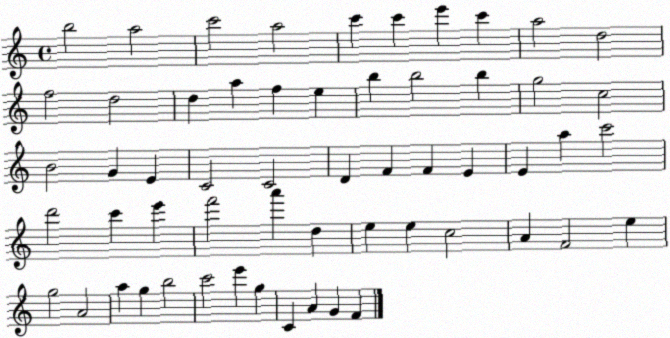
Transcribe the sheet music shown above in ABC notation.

X:1
T:
M:C
L:1/8
K:C
b4 a4 | c'4 a4 | c'2 c'2 e'2 c'2 | a4 d4 |
f4 d4 | d2 a2 f2 e2 | b2 b4 b2 | g4 c4 |
B4 G2 E2 | C4 C4 | D2 F2 F2 E2 | E2 a2 c'4 |
d'4 c'2 e'2 | f'4 a'2 d2 | e2 e2 c4 | A2 F4 e2 |
g4 A4 | a2 g2 b4 | c'4 e'2 g2 | C2 A2 G2 F2 |]